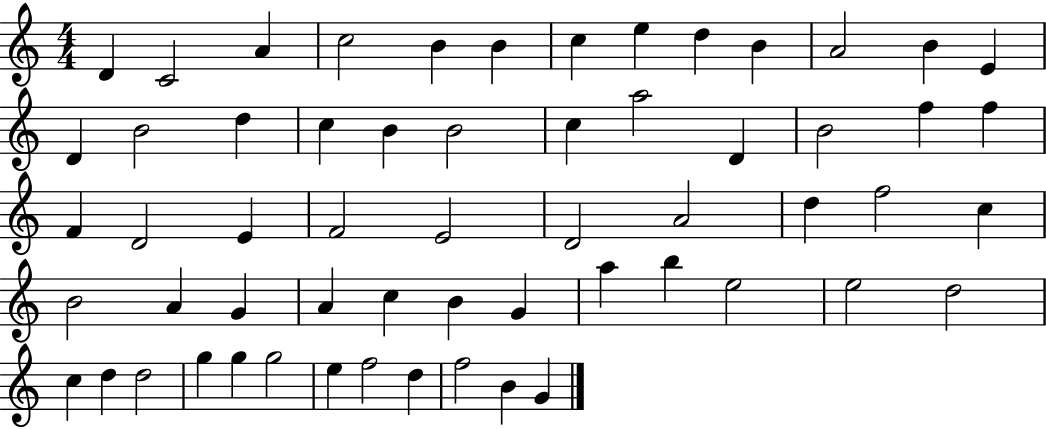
D4/q C4/h A4/q C5/h B4/q B4/q C5/q E5/q D5/q B4/q A4/h B4/q E4/q D4/q B4/h D5/q C5/q B4/q B4/h C5/q A5/h D4/q B4/h F5/q F5/q F4/q D4/h E4/q F4/h E4/h D4/h A4/h D5/q F5/h C5/q B4/h A4/q G4/q A4/q C5/q B4/q G4/q A5/q B5/q E5/h E5/h D5/h C5/q D5/q D5/h G5/q G5/q G5/h E5/q F5/h D5/q F5/h B4/q G4/q